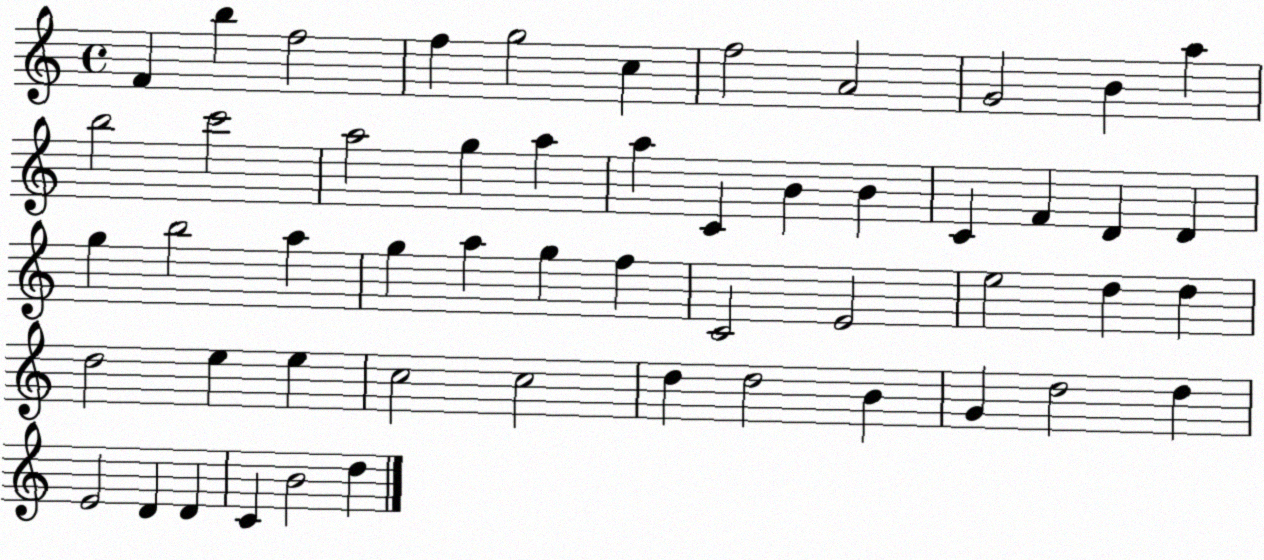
X:1
T:
M:C
L:1/8
K:C
F2 b2 f4 | f2 g4 c2 | f4 A4 | G4 B2 a2 |
b4 c'4 | a4 g2 a2 | a2 C2 B2 B2 | C2 F2 D2 D2 |
g2 b4 a2 | g2 a2 g2 f2 | C4 E4 | e4 d2 d2 |
d4 e2 e2 | c4 c4 | d2 d4 B2 | G2 d4 d2 |
E4 D2 D2 | C2 B4 d2 |]